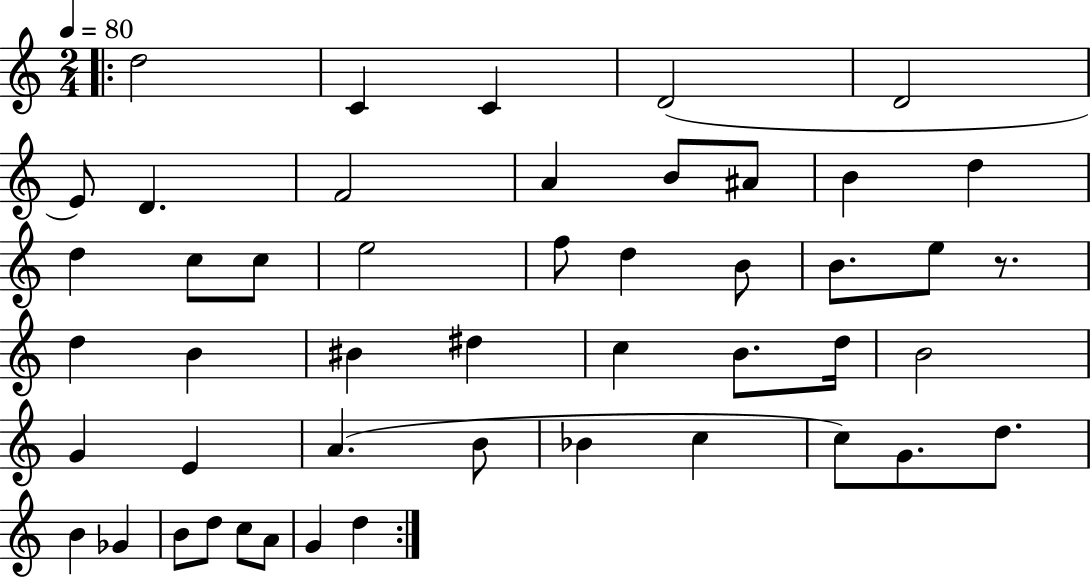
D5/h C4/q C4/q D4/h D4/h E4/e D4/q. F4/h A4/q B4/e A#4/e B4/q D5/q D5/q C5/e C5/e E5/h F5/e D5/q B4/e B4/e. E5/e R/e. D5/q B4/q B#4/q D#5/q C5/q B4/e. D5/s B4/h G4/q E4/q A4/q. B4/e Bb4/q C5/q C5/e G4/e. D5/e. B4/q Gb4/q B4/e D5/e C5/e A4/e G4/q D5/q